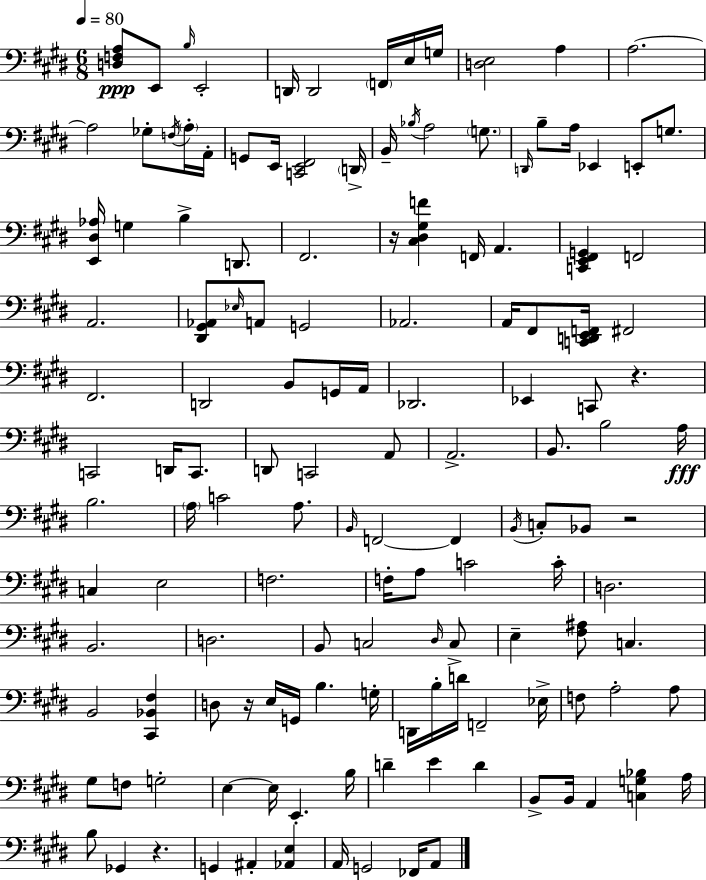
[D3,F3,A3]/e E2/e {B3/s} E2/h D2/s D2/h F2/s E3/s G3/s [D3,E3]/h A3/q A3/h. A3/h Gb3/e {F3/s} A3/s A2/s G2/e E2/s [C2,E2,F#2]/h D2/s B2/s {Bb3/s} A3/h G3/e. {D2/s} B3/e A3/s Eb2/q E2/e G3/e. [E2,D#3,Ab3]/s G3/q B3/q D2/e. F#2/h. R/s [C#3,D#3,G#3,F4]/q F2/s A2/q. [C2,E2,F#2,G2]/q F2/h A2/h. [D#2,G#2,Ab2]/e {Eb3/s} A2/e G2/h Ab2/h. A2/s F#2/e [C2,D2,E2,F2]/s F#2/h F#2/h. D2/h B2/e G2/s A2/s Db2/h. Eb2/q C2/e R/q. C2/h D2/s C2/e. D2/e C2/h A2/e A2/h. B2/e. B3/h A3/s B3/h. A3/s C4/h A3/e. {B2/s} F2/h F2/q {B2/s} C3/e Bb2/e R/h C3/q E3/h F3/h. F3/s A3/e C4/h C4/s D3/h. B2/h. D3/h. B2/e C3/h {D#3/s} C3/e E3/q [F#3,A#3]/e C3/q. B2/h [C#2,Bb2,F#3]/q D3/e R/s E3/s G2/s B3/q. G3/s D2/s B3/s D4/s F2/h Eb3/s F3/e A3/h A3/e G#3/e F3/e G3/h E3/q E3/s E2/q. B3/s D4/q E4/q D4/q B2/e B2/s A2/q [C3,G3,Bb3]/q A3/s B3/e Gb2/q R/q. G2/q A#2/q [Ab2,E3]/q A2/s G2/h Fb2/s A2/e